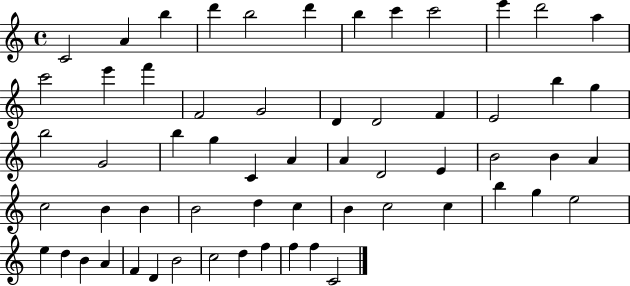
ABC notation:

X:1
T:
M:C
L:1/8
K:C
C4 A2 b2 | d'2 b4 d'2 | b2 c'2 c'4 | e'2 d'4 a2 |
c'4 e'2 f'2 | F4 G4 | D2 D4 F2 | E4 b2 g2 |
b4 G4 | b2 g2 C2 A2 | A2 D4 E2 | B4 B2 A2 |
c4 B2 B2 | B4 d2 c2 | B2 c4 c2 | b2 g2 e4 |
e2 d2 B2 A2 | F2 D2 B4 | c4 d2 f2 | f2 f2 C4 |]